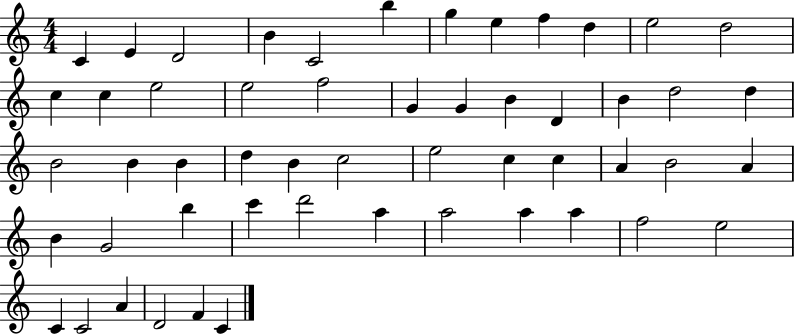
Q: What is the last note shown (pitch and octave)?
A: C4